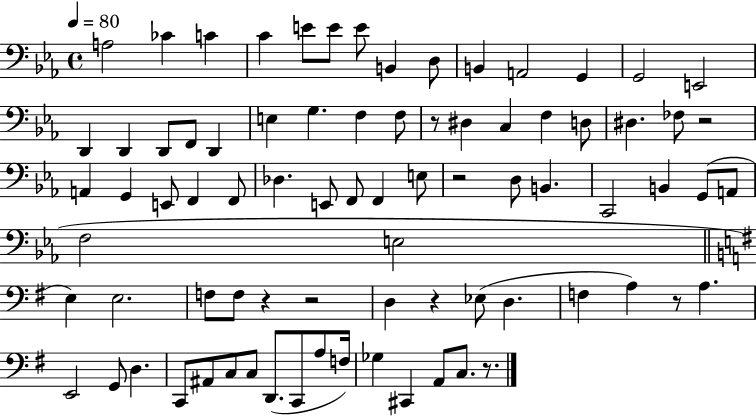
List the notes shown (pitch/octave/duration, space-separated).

A3/h Cb4/q C4/q C4/q E4/e E4/e E4/e B2/q D3/e B2/q A2/h G2/q G2/h E2/h D2/q D2/q D2/e F2/e D2/q E3/q G3/q. F3/q F3/e R/e D#3/q C3/q F3/q D3/e D#3/q. Fb3/e R/h A2/q G2/q E2/e F2/q F2/e Db3/q. E2/e F2/e F2/q E3/e R/h D3/e B2/q. C2/h B2/q G2/e A2/e F3/h E3/h E3/q E3/h. F3/e F3/e R/q R/h D3/q R/q Eb3/e D3/q. F3/q A3/q R/e A3/q. E2/h G2/e D3/q. C2/e A#2/e C3/e C3/e D2/e. C2/e A3/e F3/s Gb3/q C#2/q A2/e C3/e. R/e.